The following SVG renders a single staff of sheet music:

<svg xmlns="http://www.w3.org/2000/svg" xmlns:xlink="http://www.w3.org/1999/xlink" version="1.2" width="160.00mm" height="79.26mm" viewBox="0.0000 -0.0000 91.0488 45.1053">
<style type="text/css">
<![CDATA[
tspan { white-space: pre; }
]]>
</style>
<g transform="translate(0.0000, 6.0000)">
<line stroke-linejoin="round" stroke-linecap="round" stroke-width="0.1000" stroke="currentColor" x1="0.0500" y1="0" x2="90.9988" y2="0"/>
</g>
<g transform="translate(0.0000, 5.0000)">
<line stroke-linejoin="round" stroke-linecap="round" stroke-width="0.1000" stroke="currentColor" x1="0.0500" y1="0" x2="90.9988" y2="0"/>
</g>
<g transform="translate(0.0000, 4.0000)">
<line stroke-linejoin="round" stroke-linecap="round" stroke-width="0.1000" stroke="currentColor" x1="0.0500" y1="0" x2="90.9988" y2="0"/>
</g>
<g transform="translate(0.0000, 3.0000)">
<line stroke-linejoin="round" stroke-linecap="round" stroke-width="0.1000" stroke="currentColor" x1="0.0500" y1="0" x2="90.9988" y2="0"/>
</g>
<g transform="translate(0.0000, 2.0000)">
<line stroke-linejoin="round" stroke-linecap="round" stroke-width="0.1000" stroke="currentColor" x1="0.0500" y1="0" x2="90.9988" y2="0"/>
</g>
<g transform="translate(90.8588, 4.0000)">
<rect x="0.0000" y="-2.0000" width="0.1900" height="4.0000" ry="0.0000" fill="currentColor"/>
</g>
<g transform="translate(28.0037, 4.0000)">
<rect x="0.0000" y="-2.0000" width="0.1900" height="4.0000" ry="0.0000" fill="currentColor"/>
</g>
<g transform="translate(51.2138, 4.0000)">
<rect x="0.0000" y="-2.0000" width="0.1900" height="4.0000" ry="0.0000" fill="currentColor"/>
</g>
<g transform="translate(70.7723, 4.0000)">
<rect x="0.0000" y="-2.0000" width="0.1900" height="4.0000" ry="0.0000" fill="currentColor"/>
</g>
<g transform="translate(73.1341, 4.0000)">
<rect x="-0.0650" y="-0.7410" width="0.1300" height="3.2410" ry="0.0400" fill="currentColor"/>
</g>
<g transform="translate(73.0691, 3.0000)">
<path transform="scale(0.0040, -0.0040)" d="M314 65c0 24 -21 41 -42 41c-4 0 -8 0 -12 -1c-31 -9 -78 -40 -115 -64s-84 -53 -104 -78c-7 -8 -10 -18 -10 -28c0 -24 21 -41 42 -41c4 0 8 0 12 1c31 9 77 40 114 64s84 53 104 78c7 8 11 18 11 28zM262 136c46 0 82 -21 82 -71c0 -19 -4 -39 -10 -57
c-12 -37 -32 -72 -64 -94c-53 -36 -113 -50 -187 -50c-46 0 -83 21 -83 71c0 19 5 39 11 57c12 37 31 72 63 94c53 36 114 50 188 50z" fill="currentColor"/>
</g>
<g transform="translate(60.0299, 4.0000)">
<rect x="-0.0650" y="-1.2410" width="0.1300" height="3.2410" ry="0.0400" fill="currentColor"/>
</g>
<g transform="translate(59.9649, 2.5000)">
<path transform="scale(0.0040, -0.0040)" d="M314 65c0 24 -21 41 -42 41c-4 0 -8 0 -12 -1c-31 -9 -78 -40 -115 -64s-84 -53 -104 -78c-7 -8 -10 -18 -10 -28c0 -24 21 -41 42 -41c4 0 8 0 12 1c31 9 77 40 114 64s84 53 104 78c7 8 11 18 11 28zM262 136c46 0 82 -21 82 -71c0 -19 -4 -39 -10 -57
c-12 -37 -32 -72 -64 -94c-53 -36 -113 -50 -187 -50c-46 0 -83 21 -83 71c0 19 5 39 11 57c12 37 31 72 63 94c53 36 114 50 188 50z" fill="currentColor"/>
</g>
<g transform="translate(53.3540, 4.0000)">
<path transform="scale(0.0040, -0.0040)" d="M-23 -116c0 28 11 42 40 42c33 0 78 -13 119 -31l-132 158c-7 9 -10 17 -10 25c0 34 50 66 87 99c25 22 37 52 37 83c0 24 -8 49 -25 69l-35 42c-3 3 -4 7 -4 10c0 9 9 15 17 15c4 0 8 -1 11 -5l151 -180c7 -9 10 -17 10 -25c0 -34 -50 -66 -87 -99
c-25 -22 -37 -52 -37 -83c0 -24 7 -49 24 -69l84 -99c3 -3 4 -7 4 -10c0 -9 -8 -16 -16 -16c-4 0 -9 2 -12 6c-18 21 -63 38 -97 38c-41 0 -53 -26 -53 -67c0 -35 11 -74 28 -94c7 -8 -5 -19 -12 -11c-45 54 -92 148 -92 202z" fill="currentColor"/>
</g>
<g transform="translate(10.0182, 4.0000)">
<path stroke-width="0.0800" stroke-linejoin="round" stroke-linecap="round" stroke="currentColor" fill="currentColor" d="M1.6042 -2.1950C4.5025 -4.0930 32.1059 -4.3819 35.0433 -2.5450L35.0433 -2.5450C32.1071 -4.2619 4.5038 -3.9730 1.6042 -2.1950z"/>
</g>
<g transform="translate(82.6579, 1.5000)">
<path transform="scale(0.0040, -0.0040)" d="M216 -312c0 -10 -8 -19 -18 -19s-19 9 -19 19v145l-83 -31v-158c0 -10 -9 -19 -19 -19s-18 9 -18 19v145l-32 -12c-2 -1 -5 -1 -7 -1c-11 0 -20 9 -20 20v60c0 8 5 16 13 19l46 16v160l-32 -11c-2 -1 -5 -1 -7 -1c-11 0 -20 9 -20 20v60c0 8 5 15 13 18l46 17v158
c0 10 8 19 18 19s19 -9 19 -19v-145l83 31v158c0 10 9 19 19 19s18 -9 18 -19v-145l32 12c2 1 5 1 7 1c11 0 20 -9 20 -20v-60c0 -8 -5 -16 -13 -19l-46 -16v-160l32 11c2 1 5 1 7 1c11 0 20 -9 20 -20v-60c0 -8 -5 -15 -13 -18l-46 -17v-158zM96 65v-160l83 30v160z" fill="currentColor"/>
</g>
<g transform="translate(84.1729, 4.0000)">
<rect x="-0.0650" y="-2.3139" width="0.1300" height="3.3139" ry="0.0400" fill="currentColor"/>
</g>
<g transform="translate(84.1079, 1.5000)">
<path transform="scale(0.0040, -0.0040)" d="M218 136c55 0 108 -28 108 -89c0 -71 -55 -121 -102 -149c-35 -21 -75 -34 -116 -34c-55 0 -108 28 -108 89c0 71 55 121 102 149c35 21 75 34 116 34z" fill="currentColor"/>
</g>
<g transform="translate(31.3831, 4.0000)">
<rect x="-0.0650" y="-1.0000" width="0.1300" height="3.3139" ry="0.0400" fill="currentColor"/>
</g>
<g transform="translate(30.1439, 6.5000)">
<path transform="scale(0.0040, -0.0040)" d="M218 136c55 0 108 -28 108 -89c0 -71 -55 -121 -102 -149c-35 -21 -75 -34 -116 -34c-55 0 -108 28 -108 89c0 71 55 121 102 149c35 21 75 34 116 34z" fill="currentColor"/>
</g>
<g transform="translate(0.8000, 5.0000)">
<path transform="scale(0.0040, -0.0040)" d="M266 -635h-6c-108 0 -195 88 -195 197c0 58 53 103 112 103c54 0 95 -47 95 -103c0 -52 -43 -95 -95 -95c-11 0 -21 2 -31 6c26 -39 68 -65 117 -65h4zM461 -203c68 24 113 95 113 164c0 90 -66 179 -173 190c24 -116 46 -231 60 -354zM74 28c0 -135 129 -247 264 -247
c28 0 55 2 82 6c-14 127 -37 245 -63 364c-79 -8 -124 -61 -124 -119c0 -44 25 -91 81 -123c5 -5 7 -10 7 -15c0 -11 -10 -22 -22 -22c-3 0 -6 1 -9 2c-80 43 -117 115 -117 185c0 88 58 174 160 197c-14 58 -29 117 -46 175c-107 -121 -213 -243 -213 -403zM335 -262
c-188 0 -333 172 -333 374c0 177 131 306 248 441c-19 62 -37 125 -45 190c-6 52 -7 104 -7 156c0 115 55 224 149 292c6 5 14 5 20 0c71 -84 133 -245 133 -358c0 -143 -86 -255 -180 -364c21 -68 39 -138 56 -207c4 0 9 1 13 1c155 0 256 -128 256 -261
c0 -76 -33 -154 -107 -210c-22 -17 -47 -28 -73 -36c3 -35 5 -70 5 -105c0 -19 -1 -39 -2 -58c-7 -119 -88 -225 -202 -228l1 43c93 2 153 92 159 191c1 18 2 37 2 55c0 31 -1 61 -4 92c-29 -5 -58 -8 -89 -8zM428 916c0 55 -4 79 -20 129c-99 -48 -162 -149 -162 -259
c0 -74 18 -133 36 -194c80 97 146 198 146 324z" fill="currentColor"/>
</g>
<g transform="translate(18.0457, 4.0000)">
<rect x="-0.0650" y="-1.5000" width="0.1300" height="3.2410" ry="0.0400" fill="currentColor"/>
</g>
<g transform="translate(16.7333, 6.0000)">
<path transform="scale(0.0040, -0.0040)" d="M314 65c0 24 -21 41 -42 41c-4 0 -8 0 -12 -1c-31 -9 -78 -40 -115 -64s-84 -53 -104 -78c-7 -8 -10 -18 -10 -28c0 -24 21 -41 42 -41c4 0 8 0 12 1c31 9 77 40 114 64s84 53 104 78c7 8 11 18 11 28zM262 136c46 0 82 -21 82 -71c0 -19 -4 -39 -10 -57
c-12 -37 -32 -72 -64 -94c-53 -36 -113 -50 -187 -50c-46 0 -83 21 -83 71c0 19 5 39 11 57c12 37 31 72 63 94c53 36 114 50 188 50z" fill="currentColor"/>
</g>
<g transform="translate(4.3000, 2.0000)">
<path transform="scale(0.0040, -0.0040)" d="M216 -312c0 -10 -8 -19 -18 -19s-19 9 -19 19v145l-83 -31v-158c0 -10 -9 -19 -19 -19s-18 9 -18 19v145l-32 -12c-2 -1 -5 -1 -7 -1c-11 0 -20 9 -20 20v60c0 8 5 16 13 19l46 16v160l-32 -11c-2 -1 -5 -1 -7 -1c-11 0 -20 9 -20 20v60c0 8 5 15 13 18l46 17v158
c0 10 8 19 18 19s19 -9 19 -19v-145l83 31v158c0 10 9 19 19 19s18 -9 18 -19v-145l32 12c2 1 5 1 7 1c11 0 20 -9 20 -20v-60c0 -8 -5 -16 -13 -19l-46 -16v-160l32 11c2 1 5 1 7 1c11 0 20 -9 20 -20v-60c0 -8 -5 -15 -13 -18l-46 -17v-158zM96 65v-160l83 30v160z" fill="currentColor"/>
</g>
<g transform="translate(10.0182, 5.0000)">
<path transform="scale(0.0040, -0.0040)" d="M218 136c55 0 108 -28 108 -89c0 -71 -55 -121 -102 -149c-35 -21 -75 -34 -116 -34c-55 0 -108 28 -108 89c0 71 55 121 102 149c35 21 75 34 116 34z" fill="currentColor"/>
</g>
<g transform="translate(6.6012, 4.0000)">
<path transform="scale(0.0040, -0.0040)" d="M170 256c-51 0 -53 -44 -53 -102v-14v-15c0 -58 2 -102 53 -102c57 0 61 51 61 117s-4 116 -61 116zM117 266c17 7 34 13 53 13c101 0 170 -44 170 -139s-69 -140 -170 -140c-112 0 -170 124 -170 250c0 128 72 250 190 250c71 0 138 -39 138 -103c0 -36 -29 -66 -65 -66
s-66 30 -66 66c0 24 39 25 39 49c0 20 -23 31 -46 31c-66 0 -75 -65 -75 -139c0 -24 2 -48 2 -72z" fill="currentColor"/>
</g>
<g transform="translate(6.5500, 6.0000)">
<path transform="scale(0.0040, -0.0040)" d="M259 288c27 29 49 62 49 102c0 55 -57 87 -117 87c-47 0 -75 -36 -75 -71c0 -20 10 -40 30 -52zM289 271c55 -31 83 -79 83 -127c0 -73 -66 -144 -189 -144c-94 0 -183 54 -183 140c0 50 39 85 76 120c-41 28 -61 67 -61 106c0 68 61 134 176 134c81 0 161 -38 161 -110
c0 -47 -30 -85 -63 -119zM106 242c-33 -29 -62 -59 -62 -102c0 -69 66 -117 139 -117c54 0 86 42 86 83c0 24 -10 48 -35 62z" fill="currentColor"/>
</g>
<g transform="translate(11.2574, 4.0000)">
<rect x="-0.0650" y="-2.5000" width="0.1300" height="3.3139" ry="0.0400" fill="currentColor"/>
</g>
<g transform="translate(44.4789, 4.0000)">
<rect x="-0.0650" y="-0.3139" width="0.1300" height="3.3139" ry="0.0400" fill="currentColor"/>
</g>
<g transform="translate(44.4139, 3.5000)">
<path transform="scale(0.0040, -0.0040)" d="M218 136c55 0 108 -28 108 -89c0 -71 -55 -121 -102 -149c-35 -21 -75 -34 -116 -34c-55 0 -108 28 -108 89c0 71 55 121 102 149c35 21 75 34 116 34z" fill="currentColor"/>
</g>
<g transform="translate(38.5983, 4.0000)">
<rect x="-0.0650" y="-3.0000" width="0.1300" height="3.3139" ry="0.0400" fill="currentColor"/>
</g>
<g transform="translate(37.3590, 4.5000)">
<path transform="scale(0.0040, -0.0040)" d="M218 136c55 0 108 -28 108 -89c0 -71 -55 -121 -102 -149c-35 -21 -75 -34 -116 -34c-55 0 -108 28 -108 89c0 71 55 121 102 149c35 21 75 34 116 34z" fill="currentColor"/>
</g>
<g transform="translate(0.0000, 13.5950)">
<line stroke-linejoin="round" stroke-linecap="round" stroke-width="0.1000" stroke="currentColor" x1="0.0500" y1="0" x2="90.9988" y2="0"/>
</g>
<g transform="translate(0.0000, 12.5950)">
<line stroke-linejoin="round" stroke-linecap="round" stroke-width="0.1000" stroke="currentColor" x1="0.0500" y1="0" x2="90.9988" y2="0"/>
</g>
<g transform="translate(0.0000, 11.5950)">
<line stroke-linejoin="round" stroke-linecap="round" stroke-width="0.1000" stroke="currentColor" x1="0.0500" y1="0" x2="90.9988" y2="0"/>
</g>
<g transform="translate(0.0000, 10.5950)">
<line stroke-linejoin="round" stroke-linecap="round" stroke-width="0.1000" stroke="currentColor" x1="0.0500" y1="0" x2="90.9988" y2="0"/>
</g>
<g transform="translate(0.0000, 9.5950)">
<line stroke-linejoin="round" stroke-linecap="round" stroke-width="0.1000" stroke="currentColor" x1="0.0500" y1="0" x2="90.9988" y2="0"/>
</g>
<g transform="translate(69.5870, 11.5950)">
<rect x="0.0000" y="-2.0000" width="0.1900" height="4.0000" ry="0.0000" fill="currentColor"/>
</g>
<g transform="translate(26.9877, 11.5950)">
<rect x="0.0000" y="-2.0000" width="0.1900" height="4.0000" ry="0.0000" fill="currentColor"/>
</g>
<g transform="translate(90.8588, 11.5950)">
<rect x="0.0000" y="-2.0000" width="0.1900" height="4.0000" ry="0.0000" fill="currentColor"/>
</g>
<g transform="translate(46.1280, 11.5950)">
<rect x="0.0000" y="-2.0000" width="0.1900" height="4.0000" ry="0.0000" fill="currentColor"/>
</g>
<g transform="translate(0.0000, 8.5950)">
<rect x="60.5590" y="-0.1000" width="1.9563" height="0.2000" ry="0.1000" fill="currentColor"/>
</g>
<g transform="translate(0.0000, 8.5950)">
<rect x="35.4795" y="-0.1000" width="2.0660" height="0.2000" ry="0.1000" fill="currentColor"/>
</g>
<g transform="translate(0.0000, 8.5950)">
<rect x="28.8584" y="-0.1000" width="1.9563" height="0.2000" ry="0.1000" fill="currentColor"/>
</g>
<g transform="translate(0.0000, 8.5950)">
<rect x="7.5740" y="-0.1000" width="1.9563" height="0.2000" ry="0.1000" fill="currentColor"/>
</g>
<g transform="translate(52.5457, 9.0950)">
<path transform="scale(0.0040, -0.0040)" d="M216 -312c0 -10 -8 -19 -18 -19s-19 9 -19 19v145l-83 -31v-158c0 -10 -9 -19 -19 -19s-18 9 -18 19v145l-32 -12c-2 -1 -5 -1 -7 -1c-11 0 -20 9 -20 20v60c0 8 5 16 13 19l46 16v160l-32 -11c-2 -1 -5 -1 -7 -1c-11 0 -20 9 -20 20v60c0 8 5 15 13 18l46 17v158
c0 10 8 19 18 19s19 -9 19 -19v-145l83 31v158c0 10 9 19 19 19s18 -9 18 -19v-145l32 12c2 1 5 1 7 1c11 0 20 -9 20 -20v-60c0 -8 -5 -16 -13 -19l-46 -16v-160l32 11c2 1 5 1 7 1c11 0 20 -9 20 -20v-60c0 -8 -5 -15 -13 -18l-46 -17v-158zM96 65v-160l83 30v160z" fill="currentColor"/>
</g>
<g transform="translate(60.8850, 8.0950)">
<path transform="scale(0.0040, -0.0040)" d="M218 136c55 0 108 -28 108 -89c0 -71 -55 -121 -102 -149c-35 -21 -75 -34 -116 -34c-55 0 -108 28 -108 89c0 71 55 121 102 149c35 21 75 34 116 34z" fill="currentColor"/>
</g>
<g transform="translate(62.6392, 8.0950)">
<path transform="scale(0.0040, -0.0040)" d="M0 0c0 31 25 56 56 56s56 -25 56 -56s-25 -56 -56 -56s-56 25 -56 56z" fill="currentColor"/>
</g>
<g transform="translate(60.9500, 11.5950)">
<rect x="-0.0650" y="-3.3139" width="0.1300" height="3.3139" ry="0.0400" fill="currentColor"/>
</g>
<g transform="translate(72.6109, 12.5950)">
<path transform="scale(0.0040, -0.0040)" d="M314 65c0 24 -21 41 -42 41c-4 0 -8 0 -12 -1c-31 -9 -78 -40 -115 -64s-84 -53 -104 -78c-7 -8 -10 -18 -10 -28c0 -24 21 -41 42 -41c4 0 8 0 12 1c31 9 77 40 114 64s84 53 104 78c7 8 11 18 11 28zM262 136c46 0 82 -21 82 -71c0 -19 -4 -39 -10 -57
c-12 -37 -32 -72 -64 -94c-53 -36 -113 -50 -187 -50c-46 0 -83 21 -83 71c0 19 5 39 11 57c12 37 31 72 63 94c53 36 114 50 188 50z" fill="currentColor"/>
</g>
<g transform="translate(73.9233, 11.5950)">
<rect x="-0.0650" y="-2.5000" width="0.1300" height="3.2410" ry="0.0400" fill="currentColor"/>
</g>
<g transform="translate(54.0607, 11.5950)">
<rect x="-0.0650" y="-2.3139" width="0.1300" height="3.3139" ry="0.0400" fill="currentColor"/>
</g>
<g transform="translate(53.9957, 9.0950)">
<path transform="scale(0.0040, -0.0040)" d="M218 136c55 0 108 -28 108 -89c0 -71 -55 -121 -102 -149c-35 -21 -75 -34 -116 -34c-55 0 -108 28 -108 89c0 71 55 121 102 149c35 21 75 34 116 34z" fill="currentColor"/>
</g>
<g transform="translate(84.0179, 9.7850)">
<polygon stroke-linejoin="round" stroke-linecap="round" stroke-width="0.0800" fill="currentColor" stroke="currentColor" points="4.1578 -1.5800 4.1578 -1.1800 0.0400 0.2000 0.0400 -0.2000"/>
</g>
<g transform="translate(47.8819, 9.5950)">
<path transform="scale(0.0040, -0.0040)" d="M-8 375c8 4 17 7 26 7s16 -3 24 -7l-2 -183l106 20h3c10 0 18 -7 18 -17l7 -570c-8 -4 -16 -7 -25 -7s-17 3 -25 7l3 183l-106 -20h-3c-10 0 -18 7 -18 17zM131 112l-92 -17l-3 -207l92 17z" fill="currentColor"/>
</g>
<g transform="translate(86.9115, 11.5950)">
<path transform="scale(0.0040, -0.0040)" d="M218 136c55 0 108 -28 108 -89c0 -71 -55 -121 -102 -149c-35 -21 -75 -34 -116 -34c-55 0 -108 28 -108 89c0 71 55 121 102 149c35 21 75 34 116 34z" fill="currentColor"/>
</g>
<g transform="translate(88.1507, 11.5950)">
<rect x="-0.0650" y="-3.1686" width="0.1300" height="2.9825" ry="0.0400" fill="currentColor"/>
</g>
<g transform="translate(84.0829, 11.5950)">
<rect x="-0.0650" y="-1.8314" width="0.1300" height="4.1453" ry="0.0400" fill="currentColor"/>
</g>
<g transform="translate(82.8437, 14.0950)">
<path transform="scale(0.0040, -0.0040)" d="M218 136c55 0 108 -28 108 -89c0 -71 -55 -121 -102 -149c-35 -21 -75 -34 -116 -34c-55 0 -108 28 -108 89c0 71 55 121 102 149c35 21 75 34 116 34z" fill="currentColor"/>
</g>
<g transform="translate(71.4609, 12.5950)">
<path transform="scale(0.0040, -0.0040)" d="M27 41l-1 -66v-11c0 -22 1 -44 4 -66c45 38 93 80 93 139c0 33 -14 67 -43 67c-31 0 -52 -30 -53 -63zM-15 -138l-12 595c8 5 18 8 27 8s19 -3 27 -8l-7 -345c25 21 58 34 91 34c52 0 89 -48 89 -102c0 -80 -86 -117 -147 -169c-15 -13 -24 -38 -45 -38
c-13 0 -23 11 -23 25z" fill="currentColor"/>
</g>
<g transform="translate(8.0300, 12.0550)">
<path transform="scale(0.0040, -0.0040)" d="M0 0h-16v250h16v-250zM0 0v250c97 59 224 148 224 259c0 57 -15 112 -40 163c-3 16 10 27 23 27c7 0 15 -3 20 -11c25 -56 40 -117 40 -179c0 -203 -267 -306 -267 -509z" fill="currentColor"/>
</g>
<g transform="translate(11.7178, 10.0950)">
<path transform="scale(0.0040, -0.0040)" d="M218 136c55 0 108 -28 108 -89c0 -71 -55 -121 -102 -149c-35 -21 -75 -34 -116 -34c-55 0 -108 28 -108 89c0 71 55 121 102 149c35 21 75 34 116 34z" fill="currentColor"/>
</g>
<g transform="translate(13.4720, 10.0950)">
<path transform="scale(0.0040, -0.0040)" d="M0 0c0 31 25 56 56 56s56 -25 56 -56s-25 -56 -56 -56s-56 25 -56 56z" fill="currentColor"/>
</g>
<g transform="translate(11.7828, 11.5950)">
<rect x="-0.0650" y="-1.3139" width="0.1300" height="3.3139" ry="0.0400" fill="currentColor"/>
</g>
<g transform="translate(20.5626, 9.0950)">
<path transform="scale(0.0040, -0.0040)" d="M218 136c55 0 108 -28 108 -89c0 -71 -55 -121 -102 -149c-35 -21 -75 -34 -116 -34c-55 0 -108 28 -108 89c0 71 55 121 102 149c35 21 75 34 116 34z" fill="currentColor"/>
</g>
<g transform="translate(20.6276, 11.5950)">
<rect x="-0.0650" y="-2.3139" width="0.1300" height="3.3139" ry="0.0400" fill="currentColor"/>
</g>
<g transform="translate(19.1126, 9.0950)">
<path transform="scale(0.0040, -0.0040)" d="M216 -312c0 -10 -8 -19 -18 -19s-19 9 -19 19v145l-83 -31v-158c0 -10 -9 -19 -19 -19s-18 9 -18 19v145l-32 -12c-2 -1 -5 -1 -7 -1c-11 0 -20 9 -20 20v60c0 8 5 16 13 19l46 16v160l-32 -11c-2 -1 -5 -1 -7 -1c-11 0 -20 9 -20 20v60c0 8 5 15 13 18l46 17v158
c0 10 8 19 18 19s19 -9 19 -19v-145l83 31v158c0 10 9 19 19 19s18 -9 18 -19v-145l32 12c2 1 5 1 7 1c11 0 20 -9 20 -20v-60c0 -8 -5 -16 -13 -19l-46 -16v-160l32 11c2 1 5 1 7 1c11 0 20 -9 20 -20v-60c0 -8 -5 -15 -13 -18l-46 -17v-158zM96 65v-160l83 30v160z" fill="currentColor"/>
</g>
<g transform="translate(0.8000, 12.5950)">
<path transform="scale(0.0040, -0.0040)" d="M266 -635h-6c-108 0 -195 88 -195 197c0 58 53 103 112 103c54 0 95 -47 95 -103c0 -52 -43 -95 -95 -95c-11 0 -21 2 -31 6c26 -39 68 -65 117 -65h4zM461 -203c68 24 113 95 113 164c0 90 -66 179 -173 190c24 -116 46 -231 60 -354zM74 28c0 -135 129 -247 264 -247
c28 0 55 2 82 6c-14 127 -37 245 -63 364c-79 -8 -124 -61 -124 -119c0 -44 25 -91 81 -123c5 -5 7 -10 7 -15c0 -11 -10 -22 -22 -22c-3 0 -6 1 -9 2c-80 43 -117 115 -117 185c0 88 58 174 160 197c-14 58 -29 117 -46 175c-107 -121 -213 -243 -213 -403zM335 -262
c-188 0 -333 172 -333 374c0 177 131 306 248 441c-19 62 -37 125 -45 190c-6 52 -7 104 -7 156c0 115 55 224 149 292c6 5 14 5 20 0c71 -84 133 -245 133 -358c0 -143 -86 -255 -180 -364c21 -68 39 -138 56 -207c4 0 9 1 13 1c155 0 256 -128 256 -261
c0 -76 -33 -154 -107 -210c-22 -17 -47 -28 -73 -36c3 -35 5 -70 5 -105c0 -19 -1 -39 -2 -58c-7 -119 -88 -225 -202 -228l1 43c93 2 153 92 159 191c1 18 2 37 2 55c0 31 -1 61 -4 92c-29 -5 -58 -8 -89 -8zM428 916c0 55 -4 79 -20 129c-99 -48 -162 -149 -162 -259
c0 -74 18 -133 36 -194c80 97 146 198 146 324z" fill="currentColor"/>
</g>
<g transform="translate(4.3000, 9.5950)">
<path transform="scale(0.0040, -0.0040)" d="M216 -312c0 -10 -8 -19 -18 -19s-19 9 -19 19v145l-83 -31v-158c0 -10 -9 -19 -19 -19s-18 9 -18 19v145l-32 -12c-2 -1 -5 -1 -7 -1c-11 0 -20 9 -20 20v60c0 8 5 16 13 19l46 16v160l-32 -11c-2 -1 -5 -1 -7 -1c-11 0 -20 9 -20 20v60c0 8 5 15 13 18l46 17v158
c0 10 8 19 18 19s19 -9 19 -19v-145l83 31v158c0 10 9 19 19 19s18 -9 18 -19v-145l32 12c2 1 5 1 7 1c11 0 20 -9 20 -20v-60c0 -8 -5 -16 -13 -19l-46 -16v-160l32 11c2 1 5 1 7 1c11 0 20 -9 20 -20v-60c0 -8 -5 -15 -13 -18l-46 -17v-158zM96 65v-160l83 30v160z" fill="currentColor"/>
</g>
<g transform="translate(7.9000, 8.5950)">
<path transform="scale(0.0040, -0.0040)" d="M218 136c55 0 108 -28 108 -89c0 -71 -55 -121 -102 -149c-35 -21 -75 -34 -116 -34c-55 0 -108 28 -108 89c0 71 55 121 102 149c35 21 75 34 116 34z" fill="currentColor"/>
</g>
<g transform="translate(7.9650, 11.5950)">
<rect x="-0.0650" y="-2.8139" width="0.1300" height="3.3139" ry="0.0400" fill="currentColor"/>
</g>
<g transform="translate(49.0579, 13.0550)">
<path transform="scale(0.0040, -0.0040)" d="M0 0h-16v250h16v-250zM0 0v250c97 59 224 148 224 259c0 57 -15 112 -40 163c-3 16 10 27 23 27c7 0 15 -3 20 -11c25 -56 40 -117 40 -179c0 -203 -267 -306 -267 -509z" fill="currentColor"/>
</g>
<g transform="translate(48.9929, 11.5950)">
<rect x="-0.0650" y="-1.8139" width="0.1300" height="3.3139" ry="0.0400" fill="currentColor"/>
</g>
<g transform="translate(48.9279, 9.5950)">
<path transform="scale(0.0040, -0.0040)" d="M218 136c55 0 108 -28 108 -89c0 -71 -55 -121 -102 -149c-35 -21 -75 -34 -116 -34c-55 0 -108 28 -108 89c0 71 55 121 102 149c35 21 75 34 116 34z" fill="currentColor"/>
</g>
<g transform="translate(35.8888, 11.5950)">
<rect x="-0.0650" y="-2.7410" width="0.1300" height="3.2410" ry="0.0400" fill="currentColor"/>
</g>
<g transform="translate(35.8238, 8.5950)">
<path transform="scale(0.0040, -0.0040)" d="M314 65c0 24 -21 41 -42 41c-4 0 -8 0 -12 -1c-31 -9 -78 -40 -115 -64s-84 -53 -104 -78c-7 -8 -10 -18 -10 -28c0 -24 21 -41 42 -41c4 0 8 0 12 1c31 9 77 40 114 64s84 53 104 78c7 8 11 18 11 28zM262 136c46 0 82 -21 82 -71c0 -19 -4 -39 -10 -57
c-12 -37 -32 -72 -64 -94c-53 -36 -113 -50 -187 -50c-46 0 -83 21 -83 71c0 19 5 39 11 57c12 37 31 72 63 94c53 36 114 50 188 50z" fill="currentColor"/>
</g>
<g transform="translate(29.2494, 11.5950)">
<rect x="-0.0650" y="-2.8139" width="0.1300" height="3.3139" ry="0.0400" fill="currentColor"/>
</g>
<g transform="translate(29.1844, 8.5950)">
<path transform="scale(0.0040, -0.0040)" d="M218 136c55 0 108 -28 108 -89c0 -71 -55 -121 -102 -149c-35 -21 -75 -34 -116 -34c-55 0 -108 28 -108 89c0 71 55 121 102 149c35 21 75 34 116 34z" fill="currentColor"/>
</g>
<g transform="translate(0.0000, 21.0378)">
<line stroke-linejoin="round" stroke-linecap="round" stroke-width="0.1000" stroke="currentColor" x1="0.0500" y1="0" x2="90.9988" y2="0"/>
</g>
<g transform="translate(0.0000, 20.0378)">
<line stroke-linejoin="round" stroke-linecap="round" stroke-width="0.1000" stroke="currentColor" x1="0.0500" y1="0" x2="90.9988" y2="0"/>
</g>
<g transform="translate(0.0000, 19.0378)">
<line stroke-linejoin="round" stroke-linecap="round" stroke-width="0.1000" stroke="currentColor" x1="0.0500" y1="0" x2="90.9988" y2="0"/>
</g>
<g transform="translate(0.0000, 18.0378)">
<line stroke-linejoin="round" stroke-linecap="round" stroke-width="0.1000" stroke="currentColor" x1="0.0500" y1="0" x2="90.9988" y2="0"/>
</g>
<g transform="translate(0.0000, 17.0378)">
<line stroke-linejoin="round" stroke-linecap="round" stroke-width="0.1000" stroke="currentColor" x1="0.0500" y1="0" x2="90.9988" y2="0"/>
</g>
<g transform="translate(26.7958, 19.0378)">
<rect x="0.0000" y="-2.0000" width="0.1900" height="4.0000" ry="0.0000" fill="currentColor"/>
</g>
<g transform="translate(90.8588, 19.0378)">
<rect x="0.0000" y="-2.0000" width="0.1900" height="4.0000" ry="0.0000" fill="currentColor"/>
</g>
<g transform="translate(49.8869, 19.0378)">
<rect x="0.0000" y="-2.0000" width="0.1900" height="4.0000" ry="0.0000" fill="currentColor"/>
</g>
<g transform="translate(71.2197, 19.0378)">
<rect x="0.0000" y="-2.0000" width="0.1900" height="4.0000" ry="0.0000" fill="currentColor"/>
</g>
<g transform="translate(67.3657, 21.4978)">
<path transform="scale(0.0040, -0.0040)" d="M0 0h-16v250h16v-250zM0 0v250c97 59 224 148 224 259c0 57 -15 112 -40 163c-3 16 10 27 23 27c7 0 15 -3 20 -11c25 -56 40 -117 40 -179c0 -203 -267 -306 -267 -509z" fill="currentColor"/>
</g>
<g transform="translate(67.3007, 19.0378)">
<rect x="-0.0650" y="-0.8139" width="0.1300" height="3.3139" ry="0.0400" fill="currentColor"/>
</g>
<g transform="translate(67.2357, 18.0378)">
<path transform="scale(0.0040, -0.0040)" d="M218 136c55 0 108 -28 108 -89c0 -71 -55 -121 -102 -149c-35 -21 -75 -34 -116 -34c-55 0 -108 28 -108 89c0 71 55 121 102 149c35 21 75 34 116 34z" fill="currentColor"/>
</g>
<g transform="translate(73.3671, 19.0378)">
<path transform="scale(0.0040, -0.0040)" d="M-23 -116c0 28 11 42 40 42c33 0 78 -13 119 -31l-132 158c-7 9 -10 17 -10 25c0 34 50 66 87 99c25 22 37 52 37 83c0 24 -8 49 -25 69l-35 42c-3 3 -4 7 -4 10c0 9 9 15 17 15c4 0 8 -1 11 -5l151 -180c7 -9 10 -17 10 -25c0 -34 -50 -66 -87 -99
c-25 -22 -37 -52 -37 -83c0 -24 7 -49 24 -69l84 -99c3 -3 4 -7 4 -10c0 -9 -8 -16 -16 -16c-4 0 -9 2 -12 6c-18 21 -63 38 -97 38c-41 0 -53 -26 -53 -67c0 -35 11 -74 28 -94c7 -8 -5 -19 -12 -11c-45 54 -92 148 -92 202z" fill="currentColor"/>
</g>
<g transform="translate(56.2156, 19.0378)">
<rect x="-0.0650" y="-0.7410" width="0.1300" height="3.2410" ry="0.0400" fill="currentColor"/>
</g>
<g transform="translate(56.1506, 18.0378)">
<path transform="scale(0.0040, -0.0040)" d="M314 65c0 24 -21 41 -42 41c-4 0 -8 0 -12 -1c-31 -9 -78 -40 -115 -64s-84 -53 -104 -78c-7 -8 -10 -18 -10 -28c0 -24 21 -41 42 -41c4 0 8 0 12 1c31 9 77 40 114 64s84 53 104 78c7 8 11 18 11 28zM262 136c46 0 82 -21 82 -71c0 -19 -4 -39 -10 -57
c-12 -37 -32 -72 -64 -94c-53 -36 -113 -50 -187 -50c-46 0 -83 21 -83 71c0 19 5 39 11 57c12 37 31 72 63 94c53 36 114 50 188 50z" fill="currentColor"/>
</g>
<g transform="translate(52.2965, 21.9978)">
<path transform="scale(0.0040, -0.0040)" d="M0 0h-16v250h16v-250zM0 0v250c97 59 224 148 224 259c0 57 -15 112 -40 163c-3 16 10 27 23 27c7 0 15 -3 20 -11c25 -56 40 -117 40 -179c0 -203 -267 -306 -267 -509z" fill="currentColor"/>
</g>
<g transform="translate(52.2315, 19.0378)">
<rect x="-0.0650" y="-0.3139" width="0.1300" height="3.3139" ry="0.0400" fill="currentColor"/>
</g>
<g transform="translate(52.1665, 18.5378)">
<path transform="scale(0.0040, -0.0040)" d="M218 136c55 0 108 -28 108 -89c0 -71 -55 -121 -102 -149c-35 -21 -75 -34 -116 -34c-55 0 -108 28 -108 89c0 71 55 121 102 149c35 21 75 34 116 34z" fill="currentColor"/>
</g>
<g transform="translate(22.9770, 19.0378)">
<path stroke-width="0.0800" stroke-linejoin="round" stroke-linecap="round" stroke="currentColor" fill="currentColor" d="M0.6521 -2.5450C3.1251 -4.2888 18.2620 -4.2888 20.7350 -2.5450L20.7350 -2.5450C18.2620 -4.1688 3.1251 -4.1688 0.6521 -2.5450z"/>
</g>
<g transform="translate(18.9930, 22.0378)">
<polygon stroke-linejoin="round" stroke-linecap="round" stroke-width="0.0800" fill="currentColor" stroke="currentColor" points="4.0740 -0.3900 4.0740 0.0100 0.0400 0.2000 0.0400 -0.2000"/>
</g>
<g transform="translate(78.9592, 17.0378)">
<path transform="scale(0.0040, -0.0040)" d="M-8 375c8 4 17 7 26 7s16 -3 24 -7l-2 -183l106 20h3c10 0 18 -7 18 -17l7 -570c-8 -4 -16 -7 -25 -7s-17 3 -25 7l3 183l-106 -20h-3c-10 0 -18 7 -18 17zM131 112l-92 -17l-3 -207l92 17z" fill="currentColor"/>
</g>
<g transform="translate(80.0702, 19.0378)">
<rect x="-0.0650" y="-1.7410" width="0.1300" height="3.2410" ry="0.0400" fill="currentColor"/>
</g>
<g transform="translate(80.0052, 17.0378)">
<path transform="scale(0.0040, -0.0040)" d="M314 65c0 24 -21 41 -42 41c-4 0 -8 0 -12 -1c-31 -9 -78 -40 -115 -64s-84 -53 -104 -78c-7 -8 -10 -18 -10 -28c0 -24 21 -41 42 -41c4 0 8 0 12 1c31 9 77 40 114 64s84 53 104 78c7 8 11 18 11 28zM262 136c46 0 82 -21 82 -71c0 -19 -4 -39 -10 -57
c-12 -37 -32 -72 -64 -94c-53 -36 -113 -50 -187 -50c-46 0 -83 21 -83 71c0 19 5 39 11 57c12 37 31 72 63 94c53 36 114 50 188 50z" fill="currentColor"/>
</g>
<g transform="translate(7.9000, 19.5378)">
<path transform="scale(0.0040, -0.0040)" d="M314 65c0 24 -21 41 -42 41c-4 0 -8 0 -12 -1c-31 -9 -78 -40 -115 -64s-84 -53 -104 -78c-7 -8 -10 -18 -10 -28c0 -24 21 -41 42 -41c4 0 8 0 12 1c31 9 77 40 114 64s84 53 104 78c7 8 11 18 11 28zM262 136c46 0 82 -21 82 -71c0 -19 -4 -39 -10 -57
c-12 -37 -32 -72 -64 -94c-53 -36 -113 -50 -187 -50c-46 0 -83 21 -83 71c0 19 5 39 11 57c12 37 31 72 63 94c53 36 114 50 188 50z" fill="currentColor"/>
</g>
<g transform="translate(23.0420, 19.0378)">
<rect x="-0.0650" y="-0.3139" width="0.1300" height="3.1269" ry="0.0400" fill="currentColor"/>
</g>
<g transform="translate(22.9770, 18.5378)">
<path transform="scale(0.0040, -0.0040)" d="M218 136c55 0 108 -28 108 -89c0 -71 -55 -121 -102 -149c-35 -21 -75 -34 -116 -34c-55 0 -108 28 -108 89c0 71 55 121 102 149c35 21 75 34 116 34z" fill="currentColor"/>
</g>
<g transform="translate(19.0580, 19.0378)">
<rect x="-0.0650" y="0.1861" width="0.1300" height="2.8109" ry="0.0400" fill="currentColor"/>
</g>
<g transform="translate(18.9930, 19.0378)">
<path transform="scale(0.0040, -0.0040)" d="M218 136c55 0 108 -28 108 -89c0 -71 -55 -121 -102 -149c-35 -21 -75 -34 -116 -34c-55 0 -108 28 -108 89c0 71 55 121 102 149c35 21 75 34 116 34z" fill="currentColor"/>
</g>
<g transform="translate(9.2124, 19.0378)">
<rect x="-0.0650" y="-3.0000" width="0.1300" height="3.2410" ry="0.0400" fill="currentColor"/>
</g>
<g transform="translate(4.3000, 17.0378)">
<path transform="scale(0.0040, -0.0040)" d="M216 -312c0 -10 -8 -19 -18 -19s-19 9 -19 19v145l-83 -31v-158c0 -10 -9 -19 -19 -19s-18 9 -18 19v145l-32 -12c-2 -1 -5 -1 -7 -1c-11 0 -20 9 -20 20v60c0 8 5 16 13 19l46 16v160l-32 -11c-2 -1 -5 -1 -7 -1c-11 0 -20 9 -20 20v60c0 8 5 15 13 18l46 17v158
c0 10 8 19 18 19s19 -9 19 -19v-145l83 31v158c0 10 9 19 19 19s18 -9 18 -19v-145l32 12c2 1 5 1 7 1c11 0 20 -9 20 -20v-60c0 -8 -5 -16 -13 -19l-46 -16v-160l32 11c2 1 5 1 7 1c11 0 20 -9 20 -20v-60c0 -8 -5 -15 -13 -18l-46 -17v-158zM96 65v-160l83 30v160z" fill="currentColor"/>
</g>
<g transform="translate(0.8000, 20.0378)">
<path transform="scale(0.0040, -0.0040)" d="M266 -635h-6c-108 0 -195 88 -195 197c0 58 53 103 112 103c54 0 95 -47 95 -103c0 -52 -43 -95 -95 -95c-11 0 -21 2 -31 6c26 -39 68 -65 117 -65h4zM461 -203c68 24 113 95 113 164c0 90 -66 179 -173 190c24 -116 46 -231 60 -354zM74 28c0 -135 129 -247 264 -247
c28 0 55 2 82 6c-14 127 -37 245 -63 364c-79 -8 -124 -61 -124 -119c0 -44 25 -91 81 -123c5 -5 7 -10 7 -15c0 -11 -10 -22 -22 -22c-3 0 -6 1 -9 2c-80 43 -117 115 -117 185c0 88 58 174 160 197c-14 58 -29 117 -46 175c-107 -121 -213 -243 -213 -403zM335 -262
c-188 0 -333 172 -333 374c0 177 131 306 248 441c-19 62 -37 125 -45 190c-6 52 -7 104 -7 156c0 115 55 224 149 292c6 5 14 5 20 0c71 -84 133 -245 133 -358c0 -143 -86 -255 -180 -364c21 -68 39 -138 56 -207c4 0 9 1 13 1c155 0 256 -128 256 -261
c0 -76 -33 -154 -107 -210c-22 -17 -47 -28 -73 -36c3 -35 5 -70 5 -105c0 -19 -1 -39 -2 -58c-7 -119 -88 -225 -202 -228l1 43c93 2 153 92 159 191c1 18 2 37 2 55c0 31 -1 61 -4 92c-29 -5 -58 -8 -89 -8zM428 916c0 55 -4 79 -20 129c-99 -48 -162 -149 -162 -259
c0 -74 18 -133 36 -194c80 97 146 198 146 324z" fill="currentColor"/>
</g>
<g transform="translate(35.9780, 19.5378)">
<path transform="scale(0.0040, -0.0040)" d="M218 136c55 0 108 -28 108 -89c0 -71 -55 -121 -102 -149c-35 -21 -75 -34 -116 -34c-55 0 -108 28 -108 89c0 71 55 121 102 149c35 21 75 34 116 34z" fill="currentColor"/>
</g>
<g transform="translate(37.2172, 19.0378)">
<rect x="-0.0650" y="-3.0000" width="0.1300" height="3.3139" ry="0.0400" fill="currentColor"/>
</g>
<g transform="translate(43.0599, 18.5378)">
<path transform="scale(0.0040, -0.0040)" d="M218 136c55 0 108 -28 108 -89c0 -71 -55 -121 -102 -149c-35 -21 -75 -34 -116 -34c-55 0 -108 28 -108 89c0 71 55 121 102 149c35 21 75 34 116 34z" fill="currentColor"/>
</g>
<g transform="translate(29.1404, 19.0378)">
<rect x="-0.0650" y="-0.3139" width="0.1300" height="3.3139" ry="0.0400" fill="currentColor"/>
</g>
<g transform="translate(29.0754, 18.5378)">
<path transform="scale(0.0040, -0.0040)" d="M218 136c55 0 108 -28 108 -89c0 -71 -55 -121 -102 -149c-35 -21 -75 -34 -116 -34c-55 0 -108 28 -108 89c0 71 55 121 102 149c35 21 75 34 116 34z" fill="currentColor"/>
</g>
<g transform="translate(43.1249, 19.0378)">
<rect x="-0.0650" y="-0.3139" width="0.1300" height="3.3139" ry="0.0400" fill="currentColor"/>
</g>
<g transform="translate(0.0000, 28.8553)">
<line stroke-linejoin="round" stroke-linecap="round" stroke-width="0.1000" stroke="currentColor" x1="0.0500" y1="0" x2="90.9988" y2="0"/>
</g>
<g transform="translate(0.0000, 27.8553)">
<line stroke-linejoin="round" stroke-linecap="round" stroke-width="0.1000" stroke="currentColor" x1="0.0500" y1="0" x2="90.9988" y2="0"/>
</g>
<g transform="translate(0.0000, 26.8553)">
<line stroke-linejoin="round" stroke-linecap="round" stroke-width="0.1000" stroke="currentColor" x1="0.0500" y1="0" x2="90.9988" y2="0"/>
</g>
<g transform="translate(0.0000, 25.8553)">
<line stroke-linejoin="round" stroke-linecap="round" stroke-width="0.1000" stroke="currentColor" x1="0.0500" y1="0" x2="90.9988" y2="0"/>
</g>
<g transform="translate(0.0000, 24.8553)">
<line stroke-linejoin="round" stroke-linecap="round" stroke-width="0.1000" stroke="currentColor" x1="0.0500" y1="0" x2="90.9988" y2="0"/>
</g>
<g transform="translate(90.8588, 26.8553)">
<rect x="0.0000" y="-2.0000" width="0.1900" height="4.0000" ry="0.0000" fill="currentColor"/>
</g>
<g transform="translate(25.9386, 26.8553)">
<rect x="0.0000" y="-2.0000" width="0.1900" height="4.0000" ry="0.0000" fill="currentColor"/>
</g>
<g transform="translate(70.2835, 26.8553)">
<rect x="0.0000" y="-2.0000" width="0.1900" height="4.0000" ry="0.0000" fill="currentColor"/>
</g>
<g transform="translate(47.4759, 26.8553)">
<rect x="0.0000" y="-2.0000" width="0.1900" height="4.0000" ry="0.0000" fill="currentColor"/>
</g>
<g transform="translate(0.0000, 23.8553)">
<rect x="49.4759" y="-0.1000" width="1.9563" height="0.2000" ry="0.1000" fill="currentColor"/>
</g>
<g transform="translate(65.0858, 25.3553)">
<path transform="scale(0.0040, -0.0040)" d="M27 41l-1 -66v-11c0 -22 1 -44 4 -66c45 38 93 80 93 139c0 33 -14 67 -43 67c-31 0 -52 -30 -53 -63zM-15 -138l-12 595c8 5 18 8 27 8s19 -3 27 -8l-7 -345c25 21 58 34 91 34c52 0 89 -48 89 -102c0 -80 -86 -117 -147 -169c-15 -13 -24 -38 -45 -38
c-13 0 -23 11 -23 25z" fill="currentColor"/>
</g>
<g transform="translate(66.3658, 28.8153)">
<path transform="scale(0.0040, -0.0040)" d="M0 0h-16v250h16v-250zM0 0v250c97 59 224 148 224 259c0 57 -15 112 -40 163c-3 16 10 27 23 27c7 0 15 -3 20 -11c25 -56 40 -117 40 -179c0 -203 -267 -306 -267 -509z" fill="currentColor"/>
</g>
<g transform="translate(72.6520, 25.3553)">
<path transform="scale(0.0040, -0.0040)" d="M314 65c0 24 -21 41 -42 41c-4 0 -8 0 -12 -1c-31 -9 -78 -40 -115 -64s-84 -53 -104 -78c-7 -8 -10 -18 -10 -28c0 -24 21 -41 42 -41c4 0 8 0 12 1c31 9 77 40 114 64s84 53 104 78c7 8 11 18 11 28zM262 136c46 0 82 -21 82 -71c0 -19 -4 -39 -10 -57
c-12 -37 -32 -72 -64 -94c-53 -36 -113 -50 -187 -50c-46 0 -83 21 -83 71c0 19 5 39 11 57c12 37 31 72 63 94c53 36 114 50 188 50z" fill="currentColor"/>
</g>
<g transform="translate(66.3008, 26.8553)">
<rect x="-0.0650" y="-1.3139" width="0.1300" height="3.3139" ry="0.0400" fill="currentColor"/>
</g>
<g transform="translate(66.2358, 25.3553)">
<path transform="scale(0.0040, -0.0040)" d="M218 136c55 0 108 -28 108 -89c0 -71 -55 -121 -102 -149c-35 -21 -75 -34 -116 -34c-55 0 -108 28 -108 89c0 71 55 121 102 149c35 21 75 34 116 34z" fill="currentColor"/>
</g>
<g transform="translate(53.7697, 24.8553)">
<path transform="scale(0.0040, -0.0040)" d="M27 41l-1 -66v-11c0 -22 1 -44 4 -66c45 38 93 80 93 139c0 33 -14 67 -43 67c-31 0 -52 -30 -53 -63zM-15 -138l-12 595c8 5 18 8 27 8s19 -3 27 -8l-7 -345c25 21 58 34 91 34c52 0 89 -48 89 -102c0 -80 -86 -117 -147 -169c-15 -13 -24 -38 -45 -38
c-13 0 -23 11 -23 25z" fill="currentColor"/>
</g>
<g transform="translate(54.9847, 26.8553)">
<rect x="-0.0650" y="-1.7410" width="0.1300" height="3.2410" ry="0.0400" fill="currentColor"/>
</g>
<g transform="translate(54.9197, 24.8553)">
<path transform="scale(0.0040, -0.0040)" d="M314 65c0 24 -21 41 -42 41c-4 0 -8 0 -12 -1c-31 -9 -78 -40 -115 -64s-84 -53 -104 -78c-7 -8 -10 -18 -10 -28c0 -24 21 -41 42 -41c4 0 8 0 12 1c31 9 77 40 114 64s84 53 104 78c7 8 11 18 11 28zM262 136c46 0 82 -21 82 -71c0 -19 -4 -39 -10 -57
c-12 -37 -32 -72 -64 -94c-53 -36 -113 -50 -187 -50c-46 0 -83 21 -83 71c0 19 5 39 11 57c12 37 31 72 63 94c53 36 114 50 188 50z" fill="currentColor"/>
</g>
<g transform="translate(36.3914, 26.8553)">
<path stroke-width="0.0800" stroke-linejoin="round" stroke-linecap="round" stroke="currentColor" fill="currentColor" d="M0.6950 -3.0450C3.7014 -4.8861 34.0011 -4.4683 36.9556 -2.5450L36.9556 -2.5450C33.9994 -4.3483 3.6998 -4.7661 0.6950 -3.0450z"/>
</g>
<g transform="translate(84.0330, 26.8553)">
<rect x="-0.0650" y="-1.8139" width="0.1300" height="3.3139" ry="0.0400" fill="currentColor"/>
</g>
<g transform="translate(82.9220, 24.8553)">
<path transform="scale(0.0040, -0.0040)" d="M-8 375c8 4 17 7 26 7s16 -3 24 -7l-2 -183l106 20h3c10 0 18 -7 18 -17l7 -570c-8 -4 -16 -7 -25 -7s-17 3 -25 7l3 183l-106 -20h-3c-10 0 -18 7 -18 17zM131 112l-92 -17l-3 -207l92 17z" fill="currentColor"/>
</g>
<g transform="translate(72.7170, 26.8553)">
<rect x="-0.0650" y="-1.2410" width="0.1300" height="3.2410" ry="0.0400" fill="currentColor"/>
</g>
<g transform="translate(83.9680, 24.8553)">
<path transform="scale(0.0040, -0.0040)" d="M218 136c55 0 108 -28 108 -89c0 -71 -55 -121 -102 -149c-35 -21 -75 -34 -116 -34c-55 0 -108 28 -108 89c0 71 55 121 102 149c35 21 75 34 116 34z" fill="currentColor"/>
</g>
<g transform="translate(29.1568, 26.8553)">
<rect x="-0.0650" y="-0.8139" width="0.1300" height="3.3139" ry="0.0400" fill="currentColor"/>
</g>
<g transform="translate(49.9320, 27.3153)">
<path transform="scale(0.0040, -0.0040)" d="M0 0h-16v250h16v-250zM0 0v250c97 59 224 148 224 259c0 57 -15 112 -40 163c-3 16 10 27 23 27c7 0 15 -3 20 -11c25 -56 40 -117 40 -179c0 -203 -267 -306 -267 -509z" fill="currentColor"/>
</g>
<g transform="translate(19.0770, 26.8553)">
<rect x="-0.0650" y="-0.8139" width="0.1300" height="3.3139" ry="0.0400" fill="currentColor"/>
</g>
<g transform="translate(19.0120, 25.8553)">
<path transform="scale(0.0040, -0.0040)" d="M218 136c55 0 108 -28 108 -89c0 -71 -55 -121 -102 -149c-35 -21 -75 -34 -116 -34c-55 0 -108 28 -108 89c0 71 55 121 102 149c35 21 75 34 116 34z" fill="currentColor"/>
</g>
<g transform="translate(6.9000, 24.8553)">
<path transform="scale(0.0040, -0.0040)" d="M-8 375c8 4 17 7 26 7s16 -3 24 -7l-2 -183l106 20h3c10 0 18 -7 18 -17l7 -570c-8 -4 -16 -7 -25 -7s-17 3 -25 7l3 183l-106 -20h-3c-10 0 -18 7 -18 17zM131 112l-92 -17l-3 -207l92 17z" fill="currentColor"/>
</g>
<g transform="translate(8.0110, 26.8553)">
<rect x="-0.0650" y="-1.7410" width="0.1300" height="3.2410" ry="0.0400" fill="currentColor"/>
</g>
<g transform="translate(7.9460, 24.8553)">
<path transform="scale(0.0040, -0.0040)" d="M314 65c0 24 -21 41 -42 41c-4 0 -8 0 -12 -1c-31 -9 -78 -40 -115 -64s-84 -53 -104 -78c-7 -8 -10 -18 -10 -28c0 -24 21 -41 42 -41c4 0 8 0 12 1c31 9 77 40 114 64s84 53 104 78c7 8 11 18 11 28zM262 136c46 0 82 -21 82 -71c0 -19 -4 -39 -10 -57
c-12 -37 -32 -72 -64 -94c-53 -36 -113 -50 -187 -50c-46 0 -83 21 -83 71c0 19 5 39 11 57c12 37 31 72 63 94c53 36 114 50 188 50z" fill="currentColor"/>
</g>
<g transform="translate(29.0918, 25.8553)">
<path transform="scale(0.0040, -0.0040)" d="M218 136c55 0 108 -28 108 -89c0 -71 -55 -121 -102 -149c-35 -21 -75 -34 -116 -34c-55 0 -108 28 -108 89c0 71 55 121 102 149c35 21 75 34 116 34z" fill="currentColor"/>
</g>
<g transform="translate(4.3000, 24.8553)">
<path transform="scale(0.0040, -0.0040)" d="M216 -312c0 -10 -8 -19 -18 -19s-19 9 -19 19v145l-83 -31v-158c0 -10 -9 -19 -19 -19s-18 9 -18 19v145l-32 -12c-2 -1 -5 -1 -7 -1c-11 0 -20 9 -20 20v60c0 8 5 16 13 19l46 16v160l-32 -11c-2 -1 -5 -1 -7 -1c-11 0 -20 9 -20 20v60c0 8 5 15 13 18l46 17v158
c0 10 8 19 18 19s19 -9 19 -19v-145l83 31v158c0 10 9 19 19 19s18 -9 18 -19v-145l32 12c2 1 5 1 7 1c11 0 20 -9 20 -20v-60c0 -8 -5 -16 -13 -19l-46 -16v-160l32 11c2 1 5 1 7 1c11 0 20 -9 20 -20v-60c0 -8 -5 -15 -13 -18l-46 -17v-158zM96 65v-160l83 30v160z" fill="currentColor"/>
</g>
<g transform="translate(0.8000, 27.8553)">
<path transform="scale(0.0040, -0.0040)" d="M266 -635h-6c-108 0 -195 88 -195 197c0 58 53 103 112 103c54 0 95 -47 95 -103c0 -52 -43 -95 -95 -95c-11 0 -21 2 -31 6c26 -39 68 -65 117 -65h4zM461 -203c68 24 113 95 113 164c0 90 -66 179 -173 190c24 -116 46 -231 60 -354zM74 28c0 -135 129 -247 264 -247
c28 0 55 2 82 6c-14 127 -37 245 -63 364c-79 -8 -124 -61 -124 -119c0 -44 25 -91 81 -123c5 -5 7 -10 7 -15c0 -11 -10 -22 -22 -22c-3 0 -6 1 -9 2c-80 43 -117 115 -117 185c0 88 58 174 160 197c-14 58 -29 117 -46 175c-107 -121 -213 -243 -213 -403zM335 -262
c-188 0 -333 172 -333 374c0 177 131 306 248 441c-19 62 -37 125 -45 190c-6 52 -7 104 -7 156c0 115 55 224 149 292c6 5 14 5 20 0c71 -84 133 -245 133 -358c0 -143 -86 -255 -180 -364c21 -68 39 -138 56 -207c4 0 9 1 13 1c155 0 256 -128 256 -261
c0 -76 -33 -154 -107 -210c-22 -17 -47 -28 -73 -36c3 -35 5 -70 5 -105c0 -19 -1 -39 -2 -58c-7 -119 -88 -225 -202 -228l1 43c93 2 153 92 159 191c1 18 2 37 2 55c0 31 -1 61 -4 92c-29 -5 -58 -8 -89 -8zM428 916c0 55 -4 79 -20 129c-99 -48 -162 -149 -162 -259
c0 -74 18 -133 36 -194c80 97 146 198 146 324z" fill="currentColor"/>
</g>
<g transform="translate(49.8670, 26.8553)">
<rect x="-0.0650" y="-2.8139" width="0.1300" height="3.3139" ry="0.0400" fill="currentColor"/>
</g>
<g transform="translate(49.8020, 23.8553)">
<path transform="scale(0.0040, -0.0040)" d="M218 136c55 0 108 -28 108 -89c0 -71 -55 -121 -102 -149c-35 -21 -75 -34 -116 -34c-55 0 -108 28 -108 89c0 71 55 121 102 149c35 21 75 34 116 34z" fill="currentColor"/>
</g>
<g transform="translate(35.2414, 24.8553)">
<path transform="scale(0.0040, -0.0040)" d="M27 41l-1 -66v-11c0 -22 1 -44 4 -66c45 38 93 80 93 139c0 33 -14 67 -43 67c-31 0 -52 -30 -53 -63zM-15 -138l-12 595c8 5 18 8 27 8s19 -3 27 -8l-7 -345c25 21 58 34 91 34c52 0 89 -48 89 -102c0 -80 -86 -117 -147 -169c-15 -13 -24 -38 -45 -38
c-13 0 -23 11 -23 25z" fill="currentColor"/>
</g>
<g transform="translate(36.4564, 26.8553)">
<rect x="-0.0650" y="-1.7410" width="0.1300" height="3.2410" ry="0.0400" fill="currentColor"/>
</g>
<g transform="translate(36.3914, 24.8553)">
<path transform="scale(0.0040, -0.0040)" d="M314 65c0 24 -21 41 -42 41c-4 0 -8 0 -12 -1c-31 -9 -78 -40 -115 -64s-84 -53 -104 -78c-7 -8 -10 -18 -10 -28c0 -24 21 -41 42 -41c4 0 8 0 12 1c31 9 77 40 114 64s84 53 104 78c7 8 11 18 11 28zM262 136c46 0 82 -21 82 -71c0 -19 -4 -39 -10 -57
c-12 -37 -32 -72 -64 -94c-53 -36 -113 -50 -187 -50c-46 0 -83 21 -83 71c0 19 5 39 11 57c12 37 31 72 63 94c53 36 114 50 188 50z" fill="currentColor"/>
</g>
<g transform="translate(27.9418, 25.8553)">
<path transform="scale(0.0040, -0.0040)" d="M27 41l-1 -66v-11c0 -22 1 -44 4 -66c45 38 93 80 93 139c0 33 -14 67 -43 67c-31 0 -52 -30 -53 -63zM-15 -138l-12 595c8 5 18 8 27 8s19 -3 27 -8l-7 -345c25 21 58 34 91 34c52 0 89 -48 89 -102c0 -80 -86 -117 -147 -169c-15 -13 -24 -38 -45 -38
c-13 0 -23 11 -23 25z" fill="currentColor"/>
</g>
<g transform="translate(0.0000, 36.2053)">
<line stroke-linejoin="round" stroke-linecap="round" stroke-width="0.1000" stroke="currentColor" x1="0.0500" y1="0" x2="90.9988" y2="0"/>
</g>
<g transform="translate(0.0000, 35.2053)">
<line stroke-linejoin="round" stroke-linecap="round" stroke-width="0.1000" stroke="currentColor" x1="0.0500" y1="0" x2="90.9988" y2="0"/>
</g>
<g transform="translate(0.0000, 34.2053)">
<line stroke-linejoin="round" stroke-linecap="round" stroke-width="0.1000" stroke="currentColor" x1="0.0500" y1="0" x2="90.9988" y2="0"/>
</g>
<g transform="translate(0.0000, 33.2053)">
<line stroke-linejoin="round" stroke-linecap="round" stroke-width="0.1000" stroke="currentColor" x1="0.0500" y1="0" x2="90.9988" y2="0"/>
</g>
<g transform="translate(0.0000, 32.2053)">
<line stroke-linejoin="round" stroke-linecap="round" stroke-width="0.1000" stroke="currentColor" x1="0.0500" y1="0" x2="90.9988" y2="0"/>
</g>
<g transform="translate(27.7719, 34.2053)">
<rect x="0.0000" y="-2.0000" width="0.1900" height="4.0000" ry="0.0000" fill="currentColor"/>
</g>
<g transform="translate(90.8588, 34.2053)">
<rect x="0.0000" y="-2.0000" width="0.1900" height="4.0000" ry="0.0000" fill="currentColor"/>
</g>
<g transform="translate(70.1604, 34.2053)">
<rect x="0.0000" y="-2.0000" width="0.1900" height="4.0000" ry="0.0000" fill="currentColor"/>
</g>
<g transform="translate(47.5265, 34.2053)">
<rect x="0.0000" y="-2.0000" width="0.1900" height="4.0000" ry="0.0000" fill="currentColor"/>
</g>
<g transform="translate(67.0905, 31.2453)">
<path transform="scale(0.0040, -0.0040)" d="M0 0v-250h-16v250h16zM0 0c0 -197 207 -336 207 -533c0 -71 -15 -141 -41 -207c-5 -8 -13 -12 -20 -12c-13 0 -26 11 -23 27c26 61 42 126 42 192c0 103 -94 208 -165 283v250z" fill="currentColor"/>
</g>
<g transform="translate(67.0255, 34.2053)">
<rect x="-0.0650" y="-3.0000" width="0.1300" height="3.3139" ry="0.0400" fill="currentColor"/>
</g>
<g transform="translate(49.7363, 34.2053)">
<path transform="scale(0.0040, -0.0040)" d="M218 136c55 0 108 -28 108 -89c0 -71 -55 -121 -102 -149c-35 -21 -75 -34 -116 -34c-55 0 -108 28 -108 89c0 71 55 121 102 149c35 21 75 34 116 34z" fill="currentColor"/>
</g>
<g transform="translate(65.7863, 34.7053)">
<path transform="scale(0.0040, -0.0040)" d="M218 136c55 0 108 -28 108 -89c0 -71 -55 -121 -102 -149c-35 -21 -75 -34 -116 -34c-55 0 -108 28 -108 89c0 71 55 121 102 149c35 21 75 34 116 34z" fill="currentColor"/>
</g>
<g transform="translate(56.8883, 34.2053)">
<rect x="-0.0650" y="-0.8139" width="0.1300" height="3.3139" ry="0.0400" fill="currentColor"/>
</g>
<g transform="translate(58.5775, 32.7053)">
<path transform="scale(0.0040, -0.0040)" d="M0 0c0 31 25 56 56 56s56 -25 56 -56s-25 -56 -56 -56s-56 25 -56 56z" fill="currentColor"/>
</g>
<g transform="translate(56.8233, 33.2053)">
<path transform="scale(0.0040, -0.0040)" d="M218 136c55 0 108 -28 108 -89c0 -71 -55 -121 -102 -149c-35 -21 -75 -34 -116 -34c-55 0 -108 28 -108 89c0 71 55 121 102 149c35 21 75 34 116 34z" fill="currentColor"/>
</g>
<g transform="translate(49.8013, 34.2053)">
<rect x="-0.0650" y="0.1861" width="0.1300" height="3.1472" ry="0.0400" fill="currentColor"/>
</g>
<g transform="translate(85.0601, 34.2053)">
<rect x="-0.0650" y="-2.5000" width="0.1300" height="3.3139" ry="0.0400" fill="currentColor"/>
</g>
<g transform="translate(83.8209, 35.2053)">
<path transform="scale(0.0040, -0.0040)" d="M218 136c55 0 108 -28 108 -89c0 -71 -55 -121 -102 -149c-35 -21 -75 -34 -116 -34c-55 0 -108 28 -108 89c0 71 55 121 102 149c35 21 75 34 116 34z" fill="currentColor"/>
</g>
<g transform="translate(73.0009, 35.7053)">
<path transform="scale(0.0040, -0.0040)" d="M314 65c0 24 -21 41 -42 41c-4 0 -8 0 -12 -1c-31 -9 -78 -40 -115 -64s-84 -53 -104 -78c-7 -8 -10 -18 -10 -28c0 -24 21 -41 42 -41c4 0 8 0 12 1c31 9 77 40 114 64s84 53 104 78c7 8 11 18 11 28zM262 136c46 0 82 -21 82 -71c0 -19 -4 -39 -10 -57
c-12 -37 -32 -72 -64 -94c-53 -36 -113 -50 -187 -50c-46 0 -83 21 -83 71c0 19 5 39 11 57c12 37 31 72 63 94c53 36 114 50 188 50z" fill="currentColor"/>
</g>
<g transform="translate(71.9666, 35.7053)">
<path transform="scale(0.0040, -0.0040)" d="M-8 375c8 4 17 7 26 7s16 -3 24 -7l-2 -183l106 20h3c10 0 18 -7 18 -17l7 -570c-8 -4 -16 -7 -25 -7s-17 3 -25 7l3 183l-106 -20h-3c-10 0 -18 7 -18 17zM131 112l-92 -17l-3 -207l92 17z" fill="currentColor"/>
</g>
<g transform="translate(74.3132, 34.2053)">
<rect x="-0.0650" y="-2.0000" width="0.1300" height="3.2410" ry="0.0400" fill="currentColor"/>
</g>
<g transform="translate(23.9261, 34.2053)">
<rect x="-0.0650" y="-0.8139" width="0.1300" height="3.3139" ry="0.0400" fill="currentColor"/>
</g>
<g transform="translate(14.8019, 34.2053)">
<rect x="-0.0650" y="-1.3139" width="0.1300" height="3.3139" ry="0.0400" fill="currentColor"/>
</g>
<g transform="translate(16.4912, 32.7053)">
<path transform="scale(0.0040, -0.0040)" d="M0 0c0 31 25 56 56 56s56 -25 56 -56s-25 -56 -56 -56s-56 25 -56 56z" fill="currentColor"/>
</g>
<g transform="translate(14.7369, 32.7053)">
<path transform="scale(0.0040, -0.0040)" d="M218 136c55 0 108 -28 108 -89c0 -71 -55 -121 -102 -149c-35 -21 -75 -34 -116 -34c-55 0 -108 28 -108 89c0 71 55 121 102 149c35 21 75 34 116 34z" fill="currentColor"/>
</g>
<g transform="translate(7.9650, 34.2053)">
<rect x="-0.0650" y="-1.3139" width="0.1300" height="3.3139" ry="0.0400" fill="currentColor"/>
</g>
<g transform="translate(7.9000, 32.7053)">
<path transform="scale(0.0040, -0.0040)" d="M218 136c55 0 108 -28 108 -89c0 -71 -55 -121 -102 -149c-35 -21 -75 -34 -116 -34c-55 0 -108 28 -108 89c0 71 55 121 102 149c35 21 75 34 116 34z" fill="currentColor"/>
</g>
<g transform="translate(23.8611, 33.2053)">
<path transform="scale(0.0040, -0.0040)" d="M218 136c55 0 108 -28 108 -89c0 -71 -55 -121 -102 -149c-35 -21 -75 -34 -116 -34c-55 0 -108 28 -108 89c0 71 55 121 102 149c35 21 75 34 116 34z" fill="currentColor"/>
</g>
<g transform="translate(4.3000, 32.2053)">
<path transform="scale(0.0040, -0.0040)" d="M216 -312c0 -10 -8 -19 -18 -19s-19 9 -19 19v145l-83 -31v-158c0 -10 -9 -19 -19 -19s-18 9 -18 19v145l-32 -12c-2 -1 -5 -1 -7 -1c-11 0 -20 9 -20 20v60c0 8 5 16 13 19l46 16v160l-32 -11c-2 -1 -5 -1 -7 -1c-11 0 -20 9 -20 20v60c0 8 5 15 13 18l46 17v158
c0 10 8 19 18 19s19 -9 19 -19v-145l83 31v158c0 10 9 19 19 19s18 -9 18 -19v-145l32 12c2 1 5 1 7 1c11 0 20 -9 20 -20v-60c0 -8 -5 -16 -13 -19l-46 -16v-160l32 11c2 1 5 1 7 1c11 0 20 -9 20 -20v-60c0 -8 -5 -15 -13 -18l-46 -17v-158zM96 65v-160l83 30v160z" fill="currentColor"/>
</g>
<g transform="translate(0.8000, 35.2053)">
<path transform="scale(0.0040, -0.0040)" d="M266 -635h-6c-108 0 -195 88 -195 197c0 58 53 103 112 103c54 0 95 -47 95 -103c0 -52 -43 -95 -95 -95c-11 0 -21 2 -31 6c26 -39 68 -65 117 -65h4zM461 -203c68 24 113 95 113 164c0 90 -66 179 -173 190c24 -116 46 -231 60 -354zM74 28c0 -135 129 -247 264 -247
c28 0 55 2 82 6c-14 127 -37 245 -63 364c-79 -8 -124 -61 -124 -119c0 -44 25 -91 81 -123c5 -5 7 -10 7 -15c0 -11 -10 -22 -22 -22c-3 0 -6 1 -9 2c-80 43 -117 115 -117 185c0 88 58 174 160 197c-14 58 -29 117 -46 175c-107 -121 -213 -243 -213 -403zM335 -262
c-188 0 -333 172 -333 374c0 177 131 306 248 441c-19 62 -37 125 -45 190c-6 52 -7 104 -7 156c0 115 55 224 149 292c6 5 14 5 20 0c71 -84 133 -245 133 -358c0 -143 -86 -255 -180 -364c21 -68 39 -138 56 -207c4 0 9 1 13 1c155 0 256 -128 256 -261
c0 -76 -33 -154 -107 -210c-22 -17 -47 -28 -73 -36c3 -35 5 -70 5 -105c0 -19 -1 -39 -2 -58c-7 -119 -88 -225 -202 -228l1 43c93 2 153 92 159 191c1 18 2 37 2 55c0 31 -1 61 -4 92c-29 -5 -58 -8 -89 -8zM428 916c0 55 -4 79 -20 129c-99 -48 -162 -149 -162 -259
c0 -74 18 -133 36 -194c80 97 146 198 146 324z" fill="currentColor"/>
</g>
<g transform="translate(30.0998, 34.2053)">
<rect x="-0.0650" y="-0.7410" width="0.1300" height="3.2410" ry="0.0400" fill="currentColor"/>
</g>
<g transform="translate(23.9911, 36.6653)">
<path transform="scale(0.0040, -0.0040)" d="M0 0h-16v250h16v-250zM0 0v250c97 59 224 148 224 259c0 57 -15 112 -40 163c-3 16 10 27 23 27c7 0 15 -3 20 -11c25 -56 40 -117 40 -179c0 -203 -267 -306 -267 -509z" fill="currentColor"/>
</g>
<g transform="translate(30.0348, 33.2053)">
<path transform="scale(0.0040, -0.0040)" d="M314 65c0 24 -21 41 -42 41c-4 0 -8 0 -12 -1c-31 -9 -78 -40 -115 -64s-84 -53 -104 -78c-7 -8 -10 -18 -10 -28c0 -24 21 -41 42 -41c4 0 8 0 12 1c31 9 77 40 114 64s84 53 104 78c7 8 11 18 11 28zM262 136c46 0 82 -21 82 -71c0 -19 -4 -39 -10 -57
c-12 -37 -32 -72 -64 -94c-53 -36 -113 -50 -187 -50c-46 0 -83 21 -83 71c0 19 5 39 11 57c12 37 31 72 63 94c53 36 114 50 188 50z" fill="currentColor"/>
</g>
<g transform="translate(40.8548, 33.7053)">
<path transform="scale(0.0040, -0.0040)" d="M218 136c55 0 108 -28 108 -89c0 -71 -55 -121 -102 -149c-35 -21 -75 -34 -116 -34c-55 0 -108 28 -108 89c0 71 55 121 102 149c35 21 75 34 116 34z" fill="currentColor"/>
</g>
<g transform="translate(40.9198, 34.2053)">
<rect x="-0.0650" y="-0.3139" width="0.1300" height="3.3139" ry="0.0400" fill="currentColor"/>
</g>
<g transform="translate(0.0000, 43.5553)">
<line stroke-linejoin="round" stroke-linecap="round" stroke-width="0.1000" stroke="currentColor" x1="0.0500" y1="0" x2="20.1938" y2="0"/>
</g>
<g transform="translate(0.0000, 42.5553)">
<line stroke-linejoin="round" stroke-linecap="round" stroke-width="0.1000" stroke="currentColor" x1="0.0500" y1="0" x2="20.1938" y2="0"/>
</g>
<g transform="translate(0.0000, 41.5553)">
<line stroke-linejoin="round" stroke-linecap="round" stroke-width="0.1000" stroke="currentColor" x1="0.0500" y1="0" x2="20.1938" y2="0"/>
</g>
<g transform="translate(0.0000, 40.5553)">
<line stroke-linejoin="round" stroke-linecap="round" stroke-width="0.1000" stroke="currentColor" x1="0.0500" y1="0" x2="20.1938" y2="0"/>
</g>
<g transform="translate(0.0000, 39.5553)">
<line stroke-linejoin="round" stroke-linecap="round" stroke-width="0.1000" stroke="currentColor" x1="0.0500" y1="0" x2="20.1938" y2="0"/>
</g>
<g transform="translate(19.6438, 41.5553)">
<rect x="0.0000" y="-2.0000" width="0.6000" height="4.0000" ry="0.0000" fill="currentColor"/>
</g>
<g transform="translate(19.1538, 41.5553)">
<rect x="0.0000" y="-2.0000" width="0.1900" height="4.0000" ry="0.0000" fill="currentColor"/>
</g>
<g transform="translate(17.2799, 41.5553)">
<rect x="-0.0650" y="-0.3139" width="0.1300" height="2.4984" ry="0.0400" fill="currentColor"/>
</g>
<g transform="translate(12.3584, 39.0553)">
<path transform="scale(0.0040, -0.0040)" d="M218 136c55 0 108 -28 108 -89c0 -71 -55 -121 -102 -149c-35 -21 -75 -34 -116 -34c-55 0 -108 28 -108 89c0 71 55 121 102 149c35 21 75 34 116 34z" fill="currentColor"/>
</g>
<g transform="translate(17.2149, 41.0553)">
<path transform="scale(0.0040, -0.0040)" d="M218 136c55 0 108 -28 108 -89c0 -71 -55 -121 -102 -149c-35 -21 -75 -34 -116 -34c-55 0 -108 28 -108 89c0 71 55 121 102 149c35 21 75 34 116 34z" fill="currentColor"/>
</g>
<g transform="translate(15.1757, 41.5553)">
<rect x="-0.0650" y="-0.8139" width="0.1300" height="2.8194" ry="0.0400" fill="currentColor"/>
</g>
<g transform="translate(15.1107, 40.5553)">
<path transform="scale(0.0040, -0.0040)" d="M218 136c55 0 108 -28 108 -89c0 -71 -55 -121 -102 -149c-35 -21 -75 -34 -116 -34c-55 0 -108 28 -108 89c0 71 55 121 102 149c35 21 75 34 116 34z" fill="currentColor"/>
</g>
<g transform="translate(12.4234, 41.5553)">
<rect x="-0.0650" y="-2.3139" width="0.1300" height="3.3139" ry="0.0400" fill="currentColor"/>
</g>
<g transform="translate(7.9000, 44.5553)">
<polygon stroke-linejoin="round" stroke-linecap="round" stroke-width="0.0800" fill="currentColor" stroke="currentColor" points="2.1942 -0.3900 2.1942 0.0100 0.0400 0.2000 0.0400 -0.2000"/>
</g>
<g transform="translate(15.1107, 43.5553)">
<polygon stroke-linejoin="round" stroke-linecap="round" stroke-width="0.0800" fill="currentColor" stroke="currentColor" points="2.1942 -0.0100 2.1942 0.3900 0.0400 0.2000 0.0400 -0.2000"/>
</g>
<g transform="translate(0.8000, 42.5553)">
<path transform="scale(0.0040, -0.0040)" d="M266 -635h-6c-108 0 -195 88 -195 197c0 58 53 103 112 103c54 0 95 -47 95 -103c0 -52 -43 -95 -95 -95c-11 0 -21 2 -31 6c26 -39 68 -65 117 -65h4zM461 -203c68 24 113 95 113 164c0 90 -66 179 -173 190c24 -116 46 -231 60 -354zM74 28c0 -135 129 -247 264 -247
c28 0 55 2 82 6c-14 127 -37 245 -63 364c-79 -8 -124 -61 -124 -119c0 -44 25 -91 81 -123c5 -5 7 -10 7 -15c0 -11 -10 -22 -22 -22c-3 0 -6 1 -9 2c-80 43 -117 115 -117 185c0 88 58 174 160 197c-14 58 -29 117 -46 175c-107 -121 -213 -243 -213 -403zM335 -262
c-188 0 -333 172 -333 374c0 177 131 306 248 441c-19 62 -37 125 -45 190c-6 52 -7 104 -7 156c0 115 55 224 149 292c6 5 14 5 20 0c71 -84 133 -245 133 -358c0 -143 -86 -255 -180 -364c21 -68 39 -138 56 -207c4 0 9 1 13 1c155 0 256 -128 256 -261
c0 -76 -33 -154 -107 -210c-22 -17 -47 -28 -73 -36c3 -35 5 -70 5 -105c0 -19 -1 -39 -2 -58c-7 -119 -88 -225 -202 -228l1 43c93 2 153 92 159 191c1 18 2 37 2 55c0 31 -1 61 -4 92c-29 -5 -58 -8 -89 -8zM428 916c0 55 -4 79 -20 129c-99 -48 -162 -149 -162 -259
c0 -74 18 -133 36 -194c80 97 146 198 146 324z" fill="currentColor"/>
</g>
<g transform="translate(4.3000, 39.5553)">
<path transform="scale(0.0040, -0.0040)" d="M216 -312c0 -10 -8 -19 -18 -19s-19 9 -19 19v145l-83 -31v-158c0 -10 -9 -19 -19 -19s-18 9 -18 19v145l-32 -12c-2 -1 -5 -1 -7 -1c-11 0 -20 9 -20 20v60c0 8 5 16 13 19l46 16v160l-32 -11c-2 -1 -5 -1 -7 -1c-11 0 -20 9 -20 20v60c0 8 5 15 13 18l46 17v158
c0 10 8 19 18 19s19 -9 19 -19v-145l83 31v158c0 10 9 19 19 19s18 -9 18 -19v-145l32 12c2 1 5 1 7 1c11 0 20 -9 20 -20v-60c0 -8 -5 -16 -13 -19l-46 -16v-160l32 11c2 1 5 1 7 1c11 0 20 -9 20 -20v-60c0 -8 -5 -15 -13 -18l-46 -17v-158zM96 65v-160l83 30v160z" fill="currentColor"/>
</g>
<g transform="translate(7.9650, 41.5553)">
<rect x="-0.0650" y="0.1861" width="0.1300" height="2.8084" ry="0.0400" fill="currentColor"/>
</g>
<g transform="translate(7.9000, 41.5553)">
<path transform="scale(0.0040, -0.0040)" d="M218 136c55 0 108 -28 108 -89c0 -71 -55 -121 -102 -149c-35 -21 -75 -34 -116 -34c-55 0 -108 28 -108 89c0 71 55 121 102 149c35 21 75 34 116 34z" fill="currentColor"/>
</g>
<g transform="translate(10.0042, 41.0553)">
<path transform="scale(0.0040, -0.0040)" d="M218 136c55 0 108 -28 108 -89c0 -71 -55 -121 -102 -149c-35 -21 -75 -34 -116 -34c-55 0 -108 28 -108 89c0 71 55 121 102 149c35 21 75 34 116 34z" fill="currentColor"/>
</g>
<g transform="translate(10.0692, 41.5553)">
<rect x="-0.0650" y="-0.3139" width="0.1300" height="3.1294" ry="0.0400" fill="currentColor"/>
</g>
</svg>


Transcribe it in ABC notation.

X:1
T:
M:6/8
L:1/8
K:G
(G2 E4 | D2 A2 c2) | z2 e4 | d4 ^g2 |
a e3 ^g2 | a2 a4 | =f ^g2 b3 | _G4 D B |
A4 B (c | c2 A2 c2) | c d4 d | z2 =f4 |
=f4 d2 | _d2 (_f4 | a _f4 _e | e4) =f2 |
e2 e3 d | d4 c2 | B2 d3 A | =F4 G2 |
B c g2 d c |]